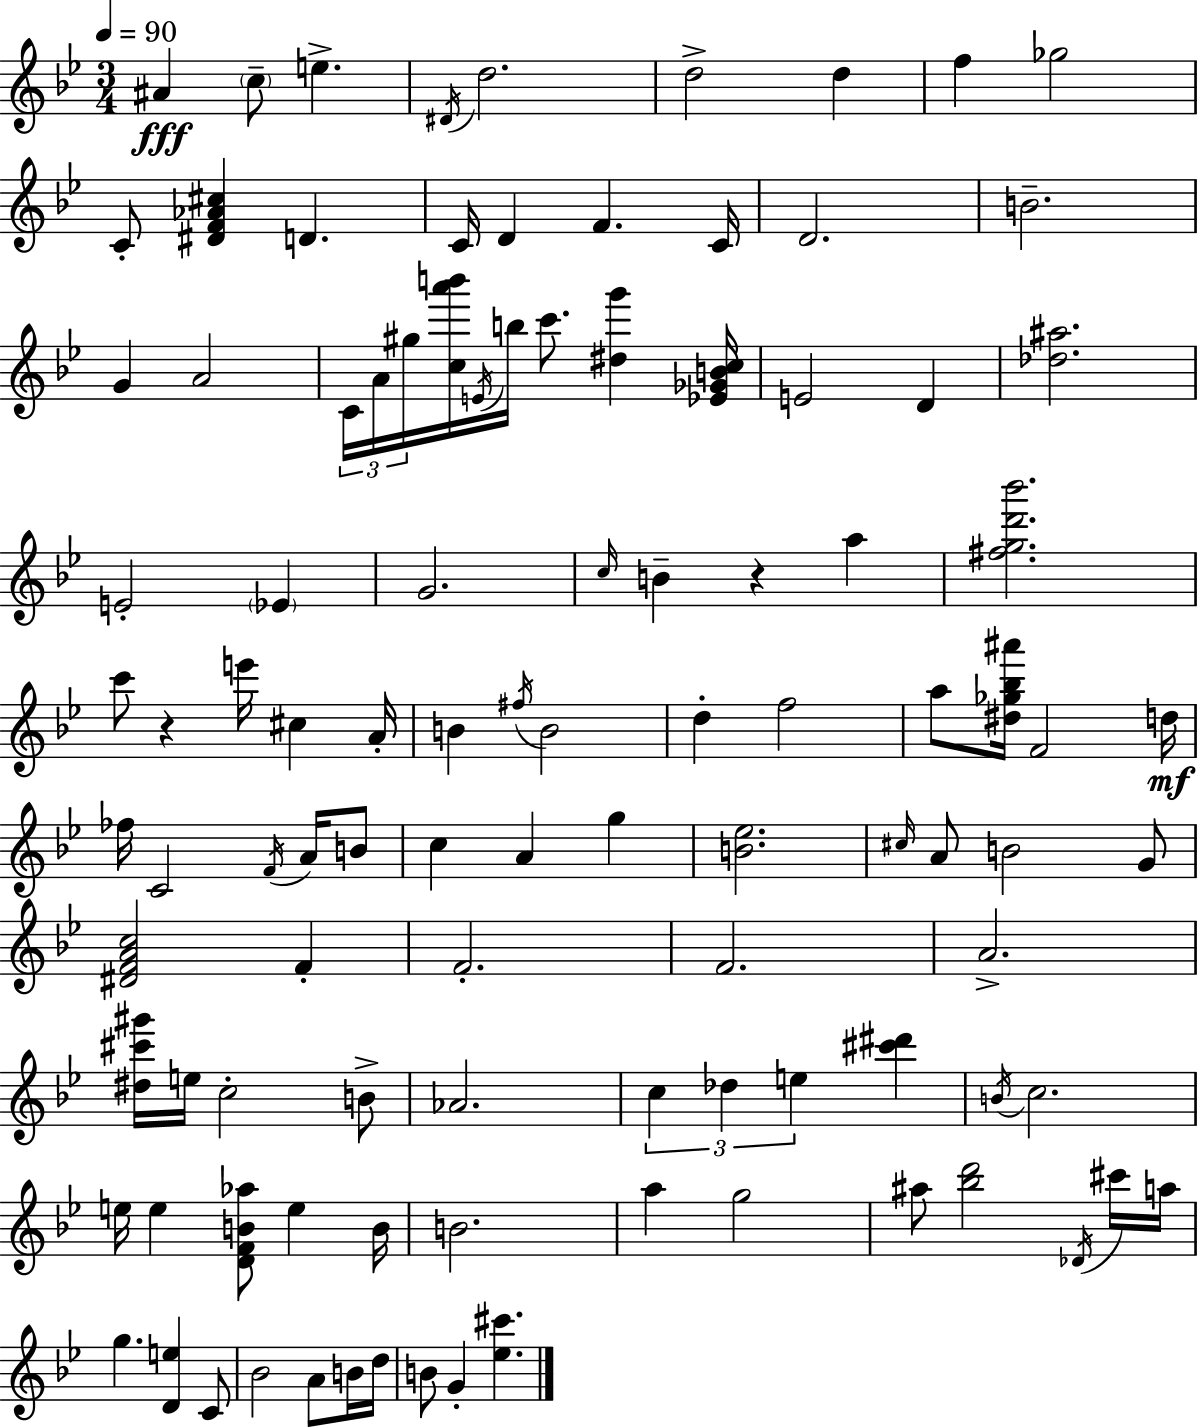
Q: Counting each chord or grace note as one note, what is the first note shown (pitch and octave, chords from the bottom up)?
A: A#4